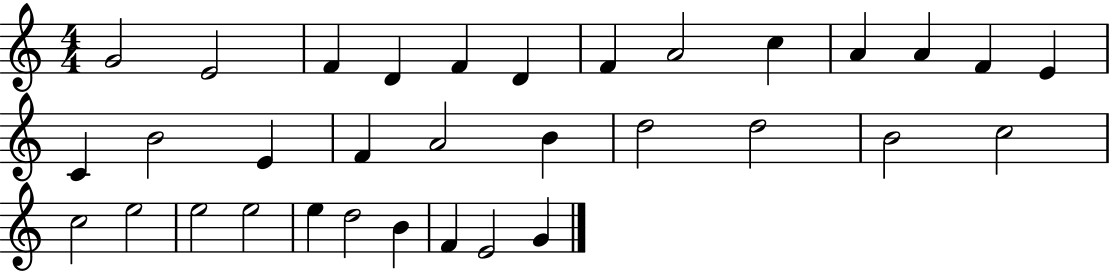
{
  \clef treble
  \numericTimeSignature
  \time 4/4
  \key c \major
  g'2 e'2 | f'4 d'4 f'4 d'4 | f'4 a'2 c''4 | a'4 a'4 f'4 e'4 | \break c'4 b'2 e'4 | f'4 a'2 b'4 | d''2 d''2 | b'2 c''2 | \break c''2 e''2 | e''2 e''2 | e''4 d''2 b'4 | f'4 e'2 g'4 | \break \bar "|."
}